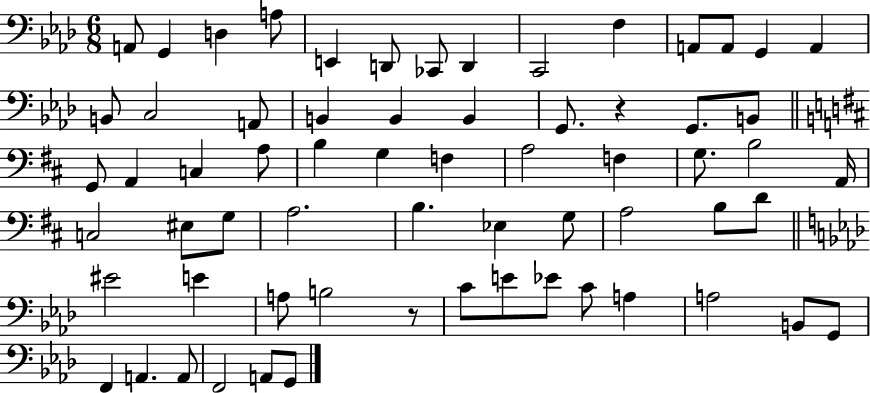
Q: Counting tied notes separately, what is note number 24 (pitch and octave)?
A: G2